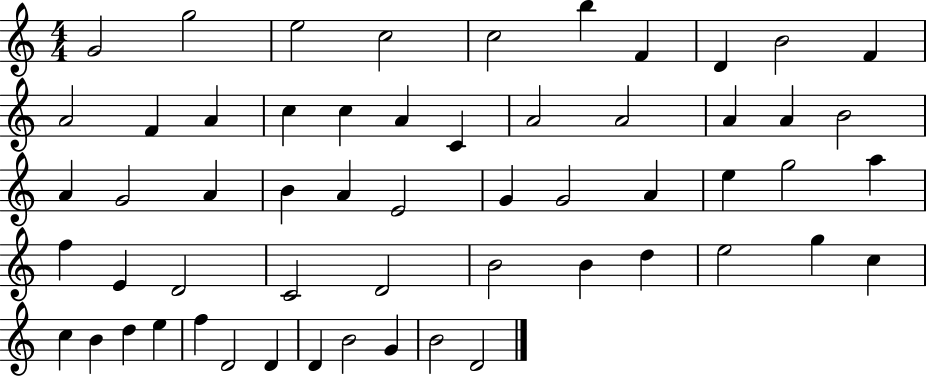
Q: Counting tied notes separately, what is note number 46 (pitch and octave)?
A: C5